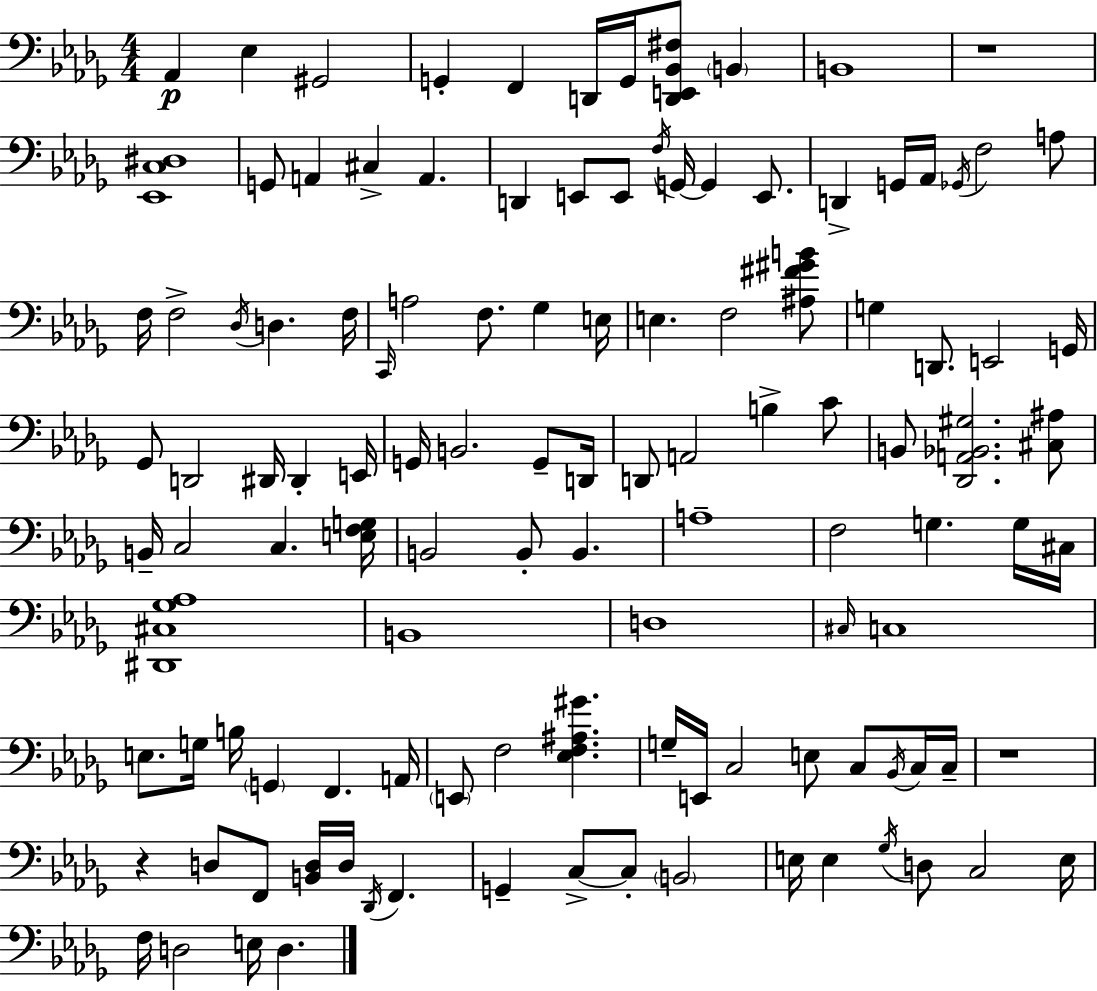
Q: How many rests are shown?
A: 3